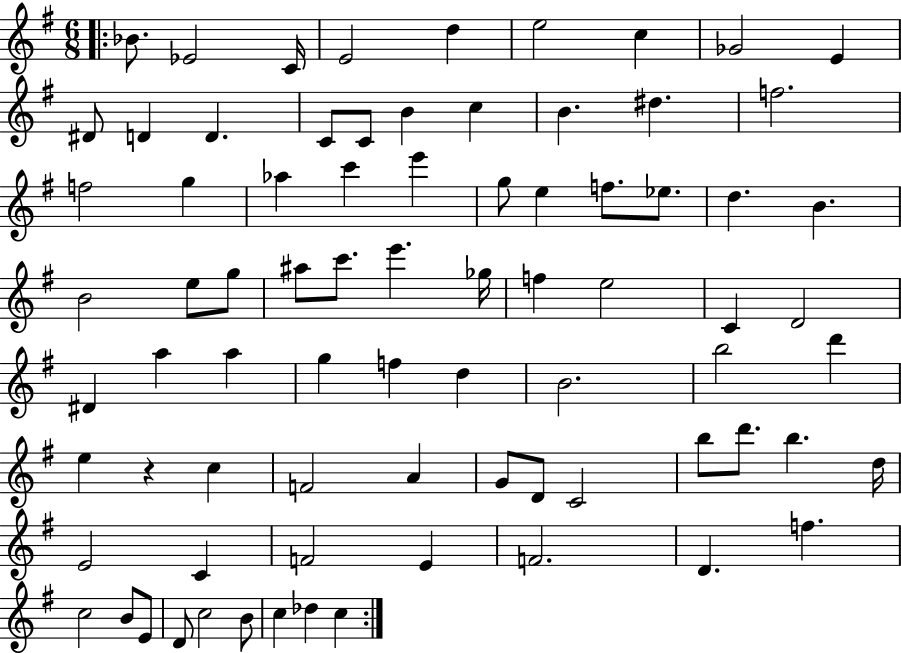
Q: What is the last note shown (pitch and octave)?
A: C5